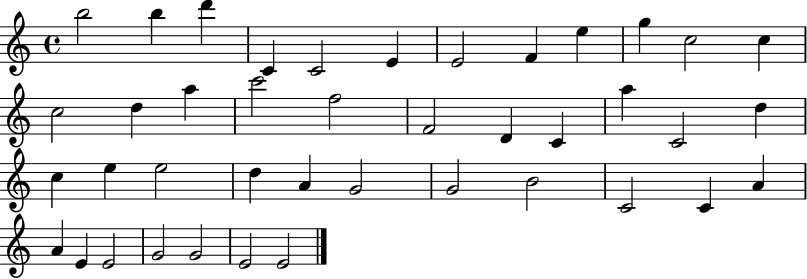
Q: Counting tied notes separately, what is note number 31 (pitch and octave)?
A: B4